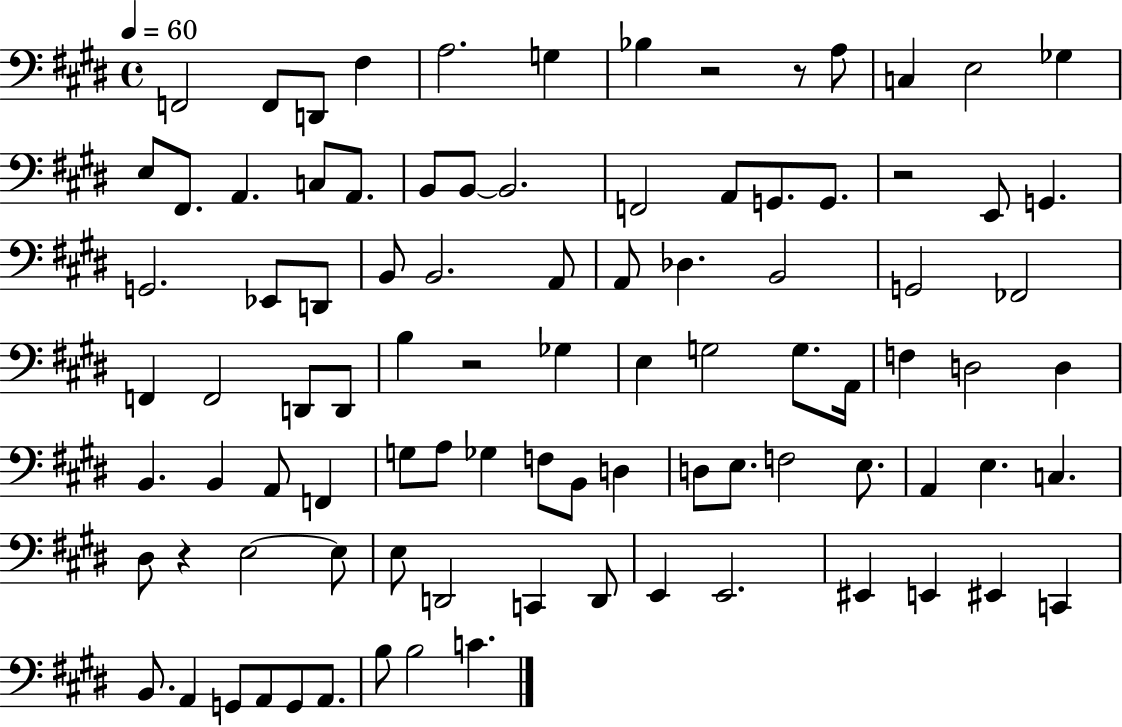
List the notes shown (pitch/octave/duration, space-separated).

F2/h F2/e D2/e F#3/q A3/h. G3/q Bb3/q R/h R/e A3/e C3/q E3/h Gb3/q E3/e F#2/e. A2/q. C3/e A2/e. B2/e B2/e B2/h. F2/h A2/e G2/e. G2/e. R/h E2/e G2/q. G2/h. Eb2/e D2/e B2/e B2/h. A2/e A2/e Db3/q. B2/h G2/h Fb2/h F2/q F2/h D2/e D2/e B3/q R/h Gb3/q E3/q G3/h G3/e. A2/s F3/q D3/h D3/q B2/q. B2/q A2/e F2/q G3/e A3/e Gb3/q F3/e B2/e D3/q D3/e E3/e. F3/h E3/e. A2/q E3/q. C3/q. D#3/e R/q E3/h E3/e E3/e D2/h C2/q D2/e E2/q E2/h. E#2/q E2/q E#2/q C2/q B2/e. A2/q G2/e A2/e G2/e A2/e. B3/e B3/h C4/q.